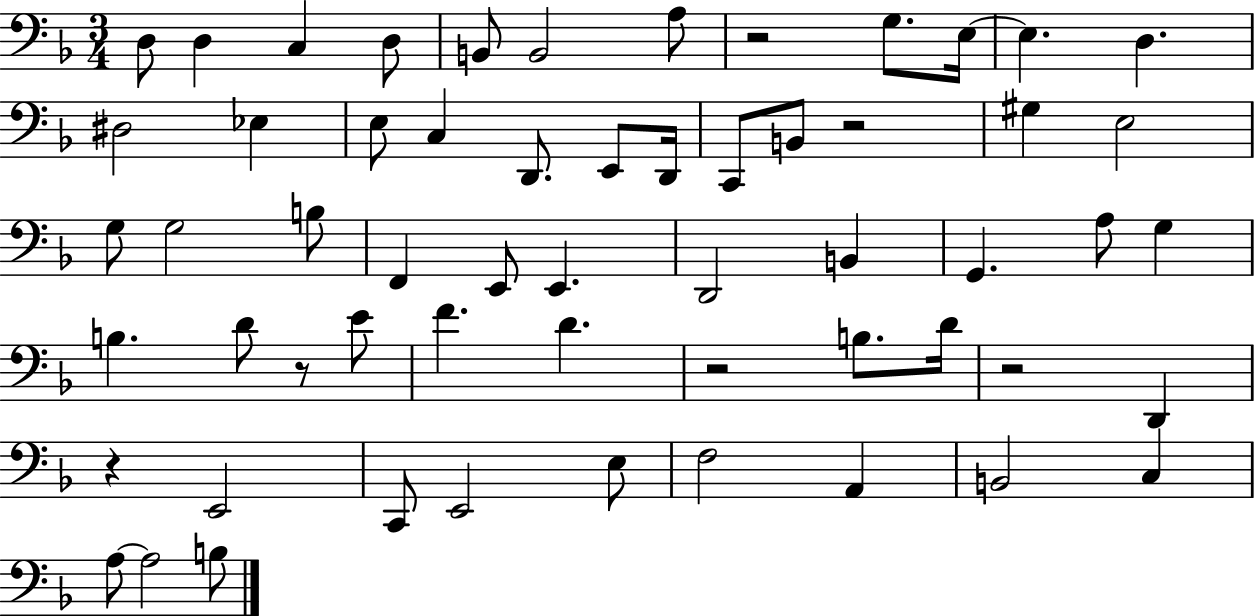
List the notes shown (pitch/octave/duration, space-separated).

D3/e D3/q C3/q D3/e B2/e B2/h A3/e R/h G3/e. E3/s E3/q. D3/q. D#3/h Eb3/q E3/e C3/q D2/e. E2/e D2/s C2/e B2/e R/h G#3/q E3/h G3/e G3/h B3/e F2/q E2/e E2/q. D2/h B2/q G2/q. A3/e G3/q B3/q. D4/e R/e E4/e F4/q. D4/q. R/h B3/e. D4/s R/h D2/q R/q E2/h C2/e E2/h E3/e F3/h A2/q B2/h C3/q A3/e A3/h B3/e